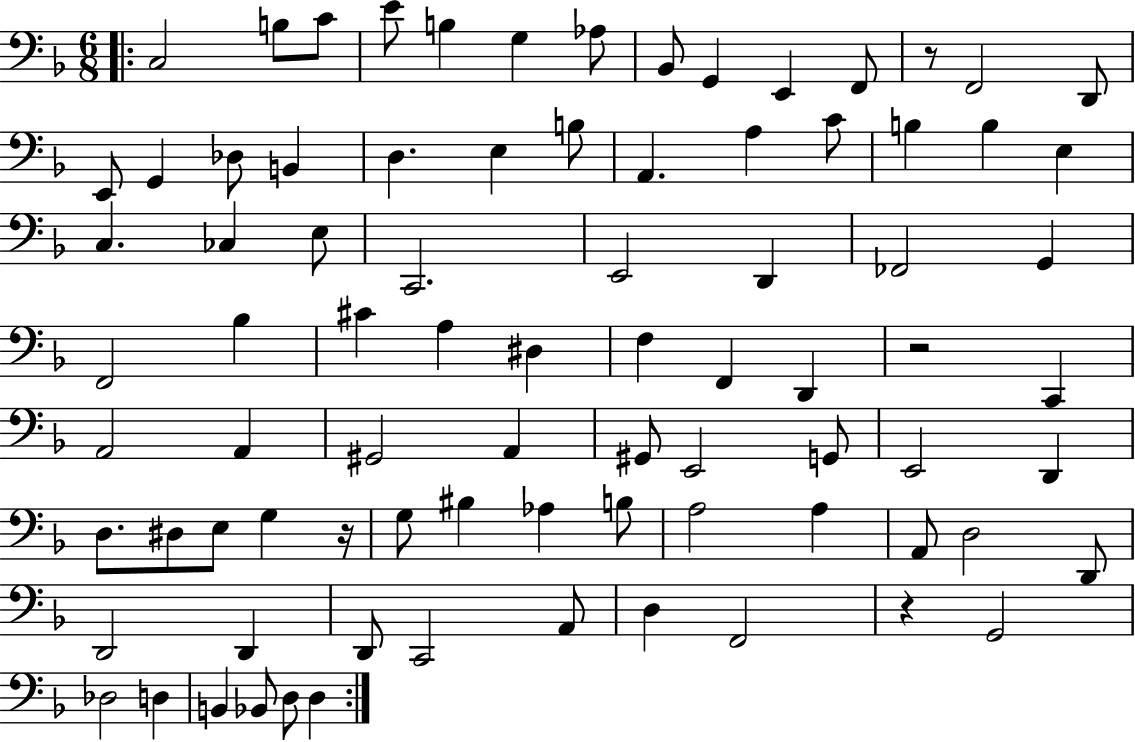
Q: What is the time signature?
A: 6/8